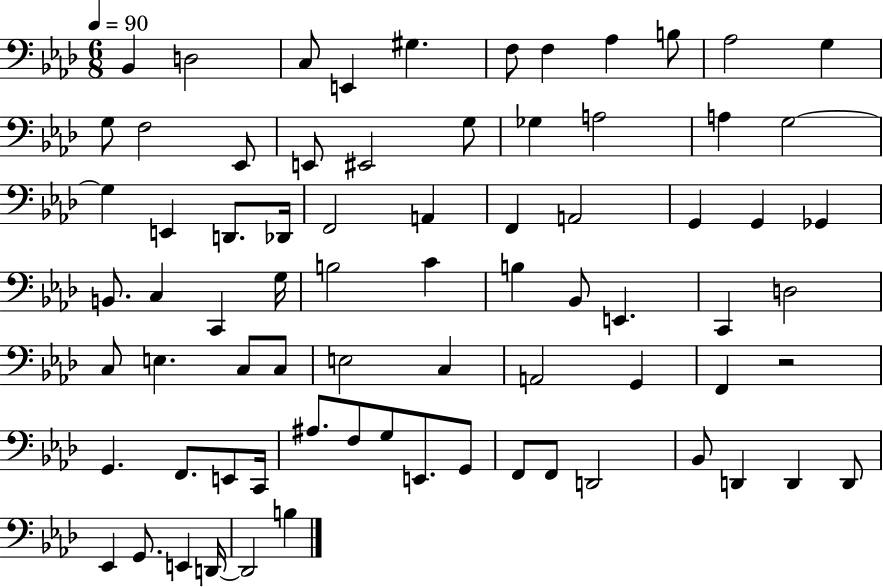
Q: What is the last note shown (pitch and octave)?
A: B3